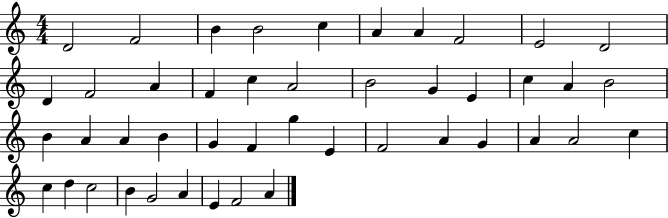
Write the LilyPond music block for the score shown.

{
  \clef treble
  \numericTimeSignature
  \time 4/4
  \key c \major
  d'2 f'2 | b'4 b'2 c''4 | a'4 a'4 f'2 | e'2 d'2 | \break d'4 f'2 a'4 | f'4 c''4 a'2 | b'2 g'4 e'4 | c''4 a'4 b'2 | \break b'4 a'4 a'4 b'4 | g'4 f'4 g''4 e'4 | f'2 a'4 g'4 | a'4 a'2 c''4 | \break c''4 d''4 c''2 | b'4 g'2 a'4 | e'4 f'2 a'4 | \bar "|."
}